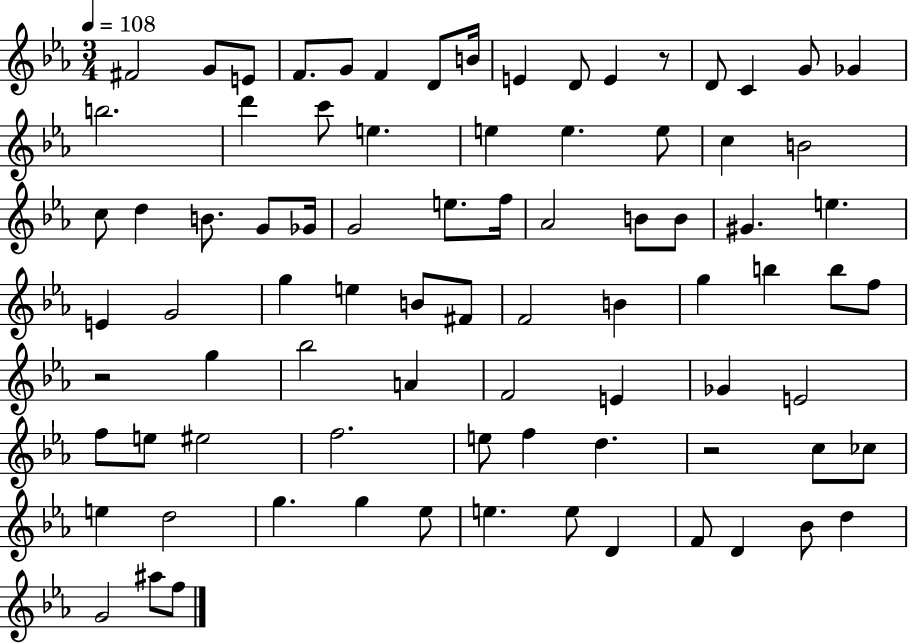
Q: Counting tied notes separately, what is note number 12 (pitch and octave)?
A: D4